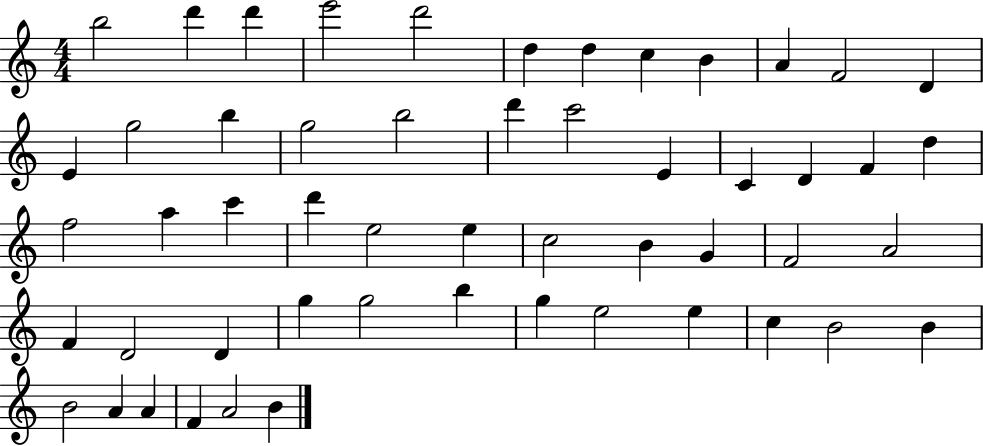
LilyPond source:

{
  \clef treble
  \numericTimeSignature
  \time 4/4
  \key c \major
  b''2 d'''4 d'''4 | e'''2 d'''2 | d''4 d''4 c''4 b'4 | a'4 f'2 d'4 | \break e'4 g''2 b''4 | g''2 b''2 | d'''4 c'''2 e'4 | c'4 d'4 f'4 d''4 | \break f''2 a''4 c'''4 | d'''4 e''2 e''4 | c''2 b'4 g'4 | f'2 a'2 | \break f'4 d'2 d'4 | g''4 g''2 b''4 | g''4 e''2 e''4 | c''4 b'2 b'4 | \break b'2 a'4 a'4 | f'4 a'2 b'4 | \bar "|."
}